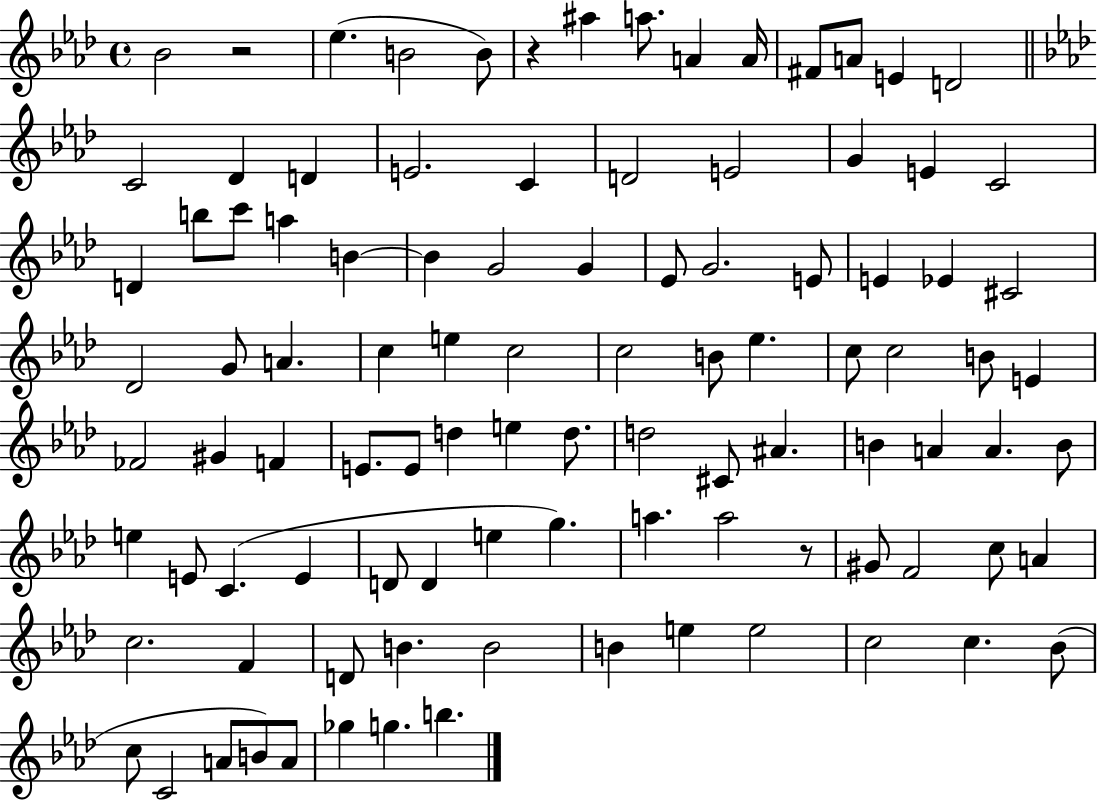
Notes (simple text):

Bb4/h R/h Eb5/q. B4/h B4/e R/q A#5/q A5/e. A4/q A4/s F#4/e A4/e E4/q D4/h C4/h Db4/q D4/q E4/h. C4/q D4/h E4/h G4/q E4/q C4/h D4/q B5/e C6/e A5/q B4/q B4/q G4/h G4/q Eb4/e G4/h. E4/e E4/q Eb4/q C#4/h Db4/h G4/e A4/q. C5/q E5/q C5/h C5/h B4/e Eb5/q. C5/e C5/h B4/e E4/q Fb4/h G#4/q F4/q E4/e. E4/e D5/q E5/q D5/e. D5/h C#4/e A#4/q. B4/q A4/q A4/q. B4/e E5/q E4/e C4/q. E4/q D4/e D4/q E5/q G5/q. A5/q. A5/h R/e G#4/e F4/h C5/e A4/q C5/h. F4/q D4/e B4/q. B4/h B4/q E5/q E5/h C5/h C5/q. Bb4/e C5/e C4/h A4/e B4/e A4/e Gb5/q G5/q. B5/q.